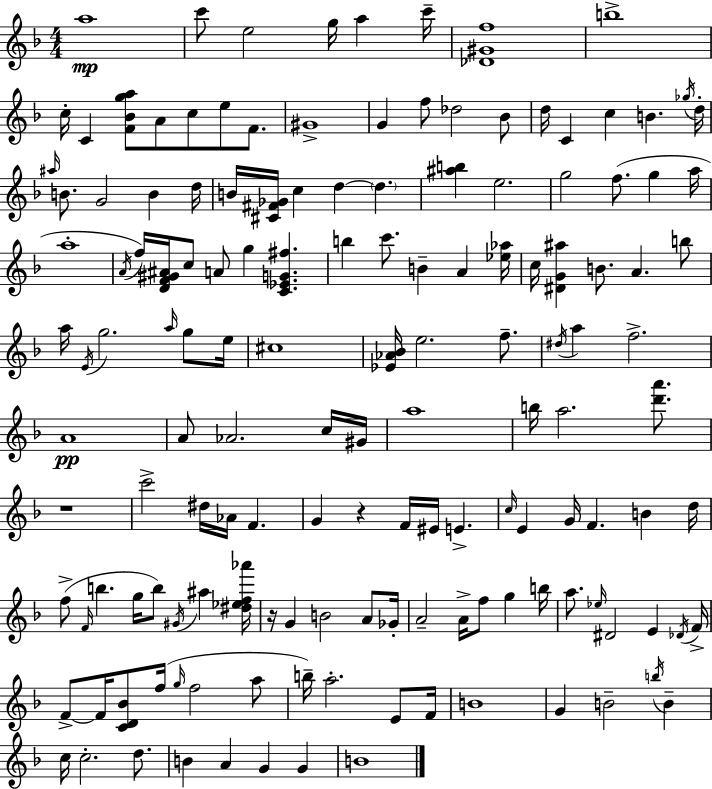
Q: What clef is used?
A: treble